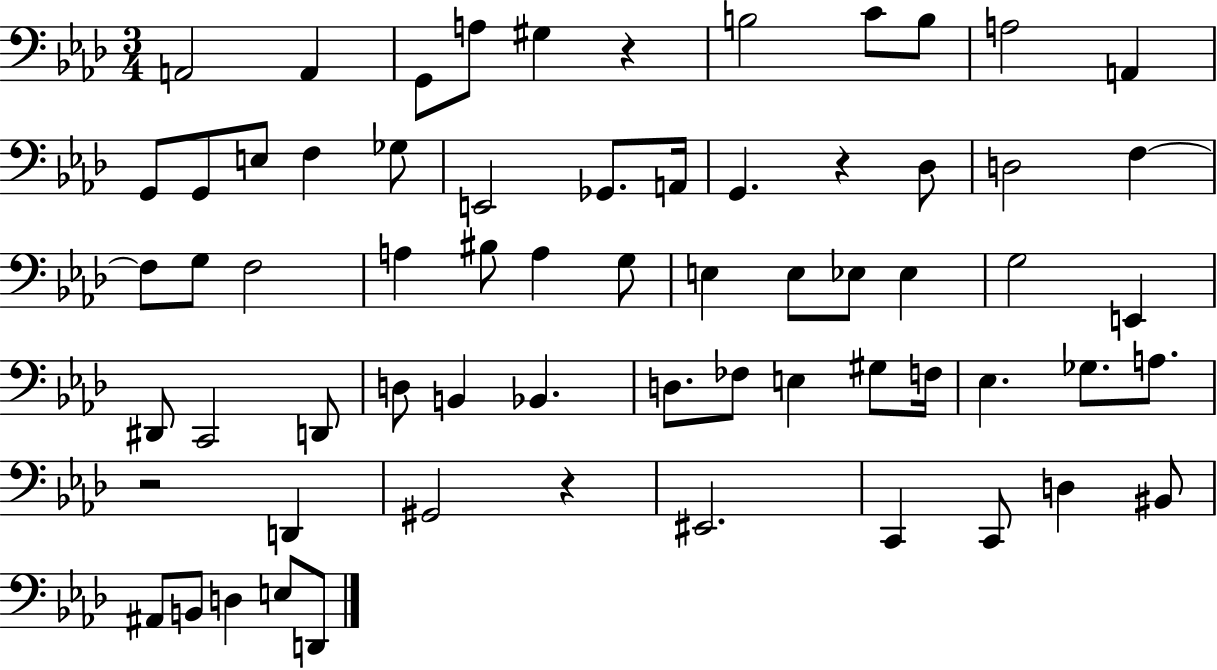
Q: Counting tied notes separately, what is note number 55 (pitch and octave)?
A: D3